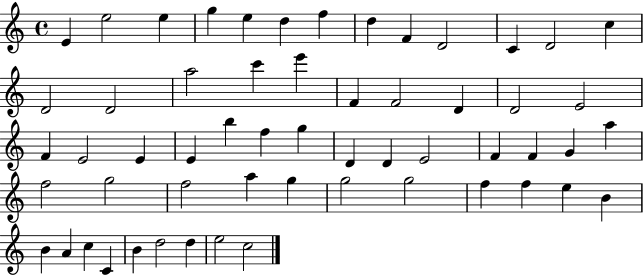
E4/q E5/h E5/q G5/q E5/q D5/q F5/q D5/q F4/q D4/h C4/q D4/h C5/q D4/h D4/h A5/h C6/q E6/q F4/q F4/h D4/q D4/h E4/h F4/q E4/h E4/q E4/q B5/q F5/q G5/q D4/q D4/q E4/h F4/q F4/q G4/q A5/q F5/h G5/h F5/h A5/q G5/q G5/h G5/h F5/q F5/q E5/q B4/q B4/q A4/q C5/q C4/q B4/q D5/h D5/q E5/h C5/h